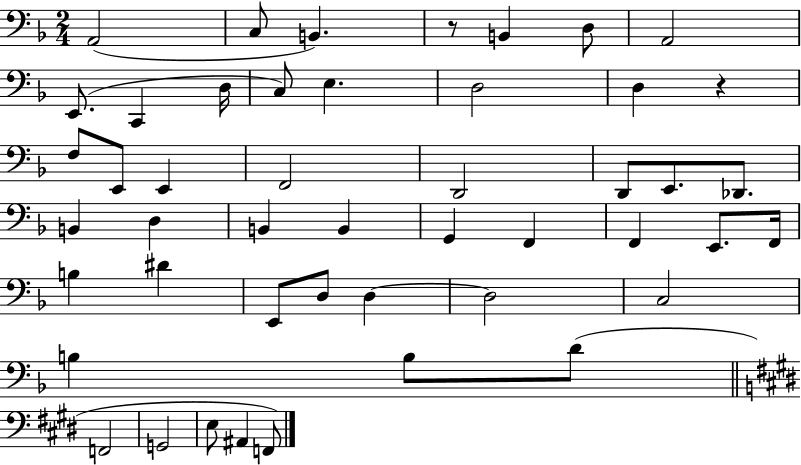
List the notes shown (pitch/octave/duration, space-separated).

A2/h C3/e B2/q. R/e B2/q D3/e A2/h E2/e. C2/q D3/s C3/e E3/q. D3/h D3/q R/q F3/e E2/e E2/q F2/h D2/h D2/e E2/e. Db2/e. B2/q D3/q B2/q B2/q G2/q F2/q F2/q E2/e. F2/s B3/q D#4/q E2/e D3/e D3/q D3/h C3/h B3/q B3/e D4/e F2/h G2/h E3/e A#2/q F2/e